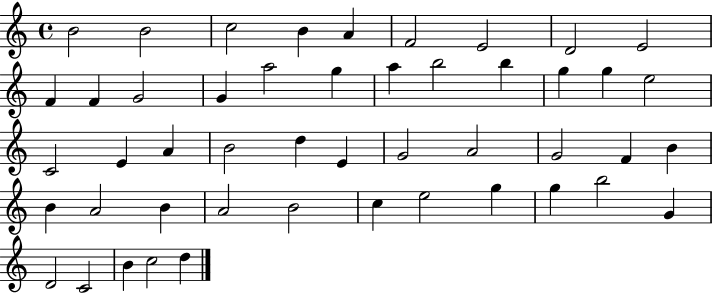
B4/h B4/h C5/h B4/q A4/q F4/h E4/h D4/h E4/h F4/q F4/q G4/h G4/q A5/h G5/q A5/q B5/h B5/q G5/q G5/q E5/h C4/h E4/q A4/q B4/h D5/q E4/q G4/h A4/h G4/h F4/q B4/q B4/q A4/h B4/q A4/h B4/h C5/q E5/h G5/q G5/q B5/h G4/q D4/h C4/h B4/q C5/h D5/q